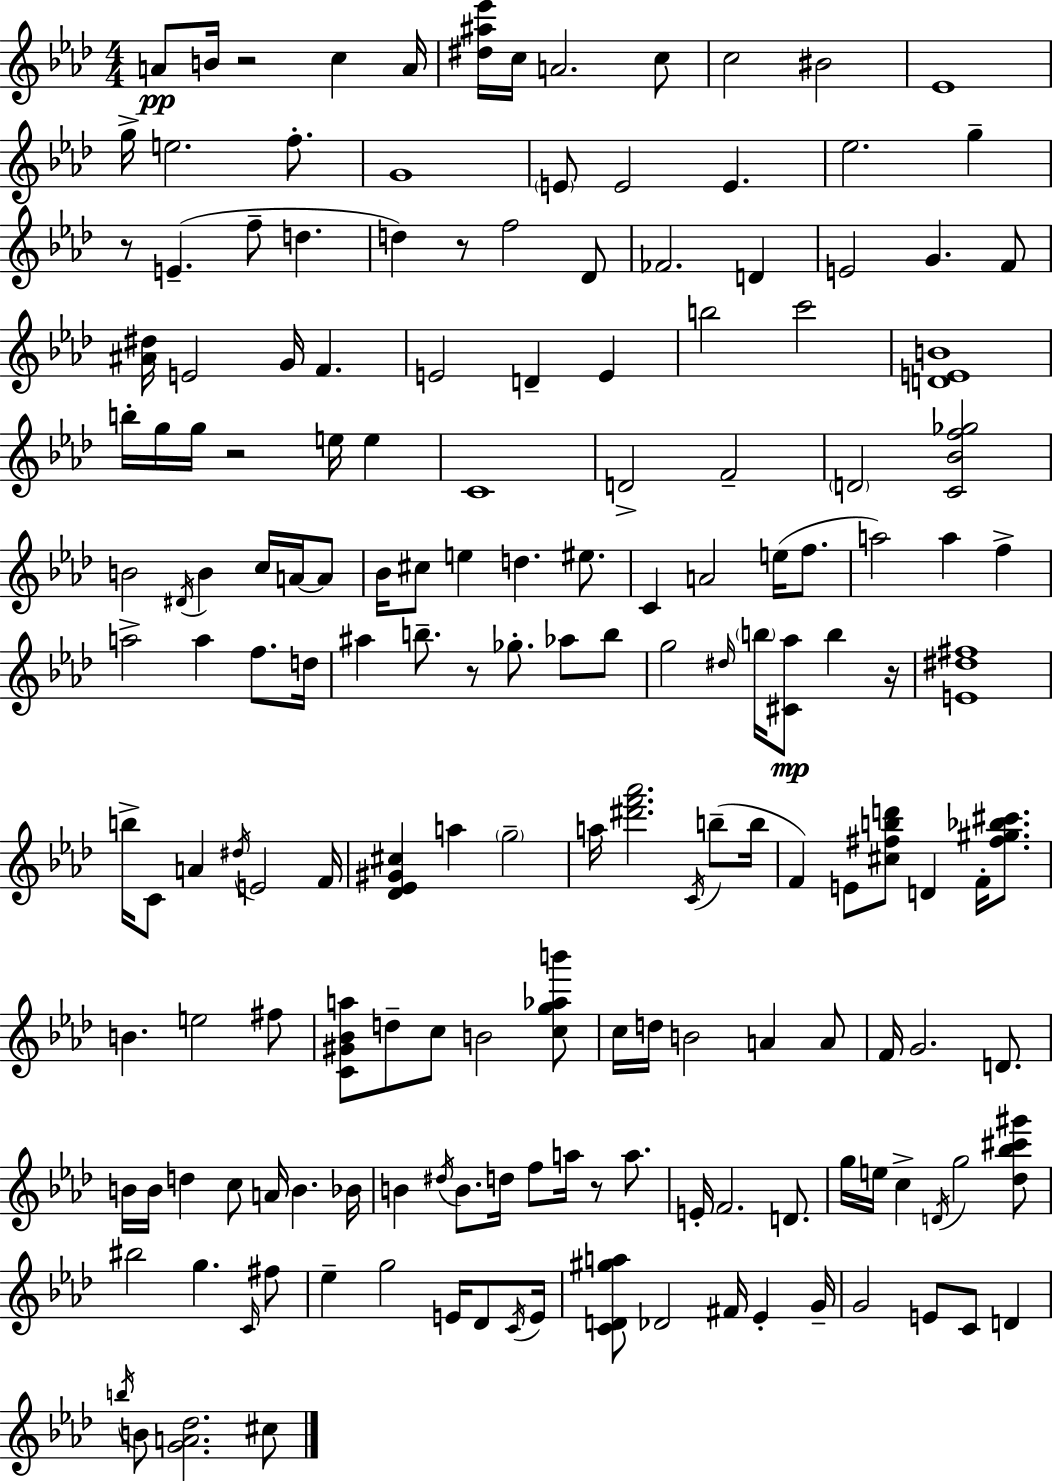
X:1
T:
M:4/4
L:1/8
K:Ab
!pp!=A =B/2 z4 c2 =A/2 | [^d^ae']/2 c/2 =A6 c | c4 ^B4 | E8 |
!accent!g/2 =e6 .f3/2 | G8 | =E =E4 =E3 | e6 !tenuto!g2 |
z (!tenuto!=E3 !tenuto!f =d3 | =d2) z f4 _D | _F6 =D2 | =E4 G3 F |
[^A^d]/2 =E4 G/2 F3 | =E4 !tenuto!=D2 =E2 | =b4 c'4 | [=D=E=B]8 |
.=b/2 g/2 g/2 z4 =e/2 =e2 | C8 | !accent!=D4 !tenuto!F4 | =D4 [CBf_g]4 |
=B4 {/^D/2} =B2 c/2 =A/2- =A | B/2 ^c =e2 =d3 ^e3/2 | C2 =A4 (=e/2 f3/2 | =a4) =a2 !accent!f2 |
!accent!=a4 =a2 f3/2 =d/2 | ^a2 !tenuto!=b3/2 z ._g3/2 _a =b | g4 {^d/2} =b/2 !mp![^Ca] =b2 z/2 | [=E^d^f]8 |
!accent!=b/2 C =A2 {/^d/2} =E4 F/2 | [DE^G^c]2 =a2 !tenuto!=g4 | =a/2 [^d'f'_a']6 {/C/2} (!tenuto!=b =b/2 | F2) =E [^c^f=b=d'] =D2 .=F/2 [^f^g_b^c']3/2 |
=B3 =e4 ^f | [C^GB=a] !tenuto!=d c =B4 [c=g_a=b'] | c/2 =d/2 =B4 =A2 =A | F/2 G6 =D3/2 |
=B/2 =B/2 =d2 c =A/2 =B3 _B/2 | =B2 {/^d/2} =B3/2 =d/2 f =a/2 z =a3/2 | .=E/2 F6 =D3/2 | g/2 =e/2 !accent!c2 {/=D/2} g4 [_db^c'^g'] |
^b4 g3 {C/2} ^f | !tenuto!e2 g4 =E/2 D {/C/2} =E/2 | [C=D^g=a] _D4 ^F/2 .E2 !tenuto!=G/2 | G4 =E C =D2 |
{/=b/2} =B [G=Ad]6 ^c |]